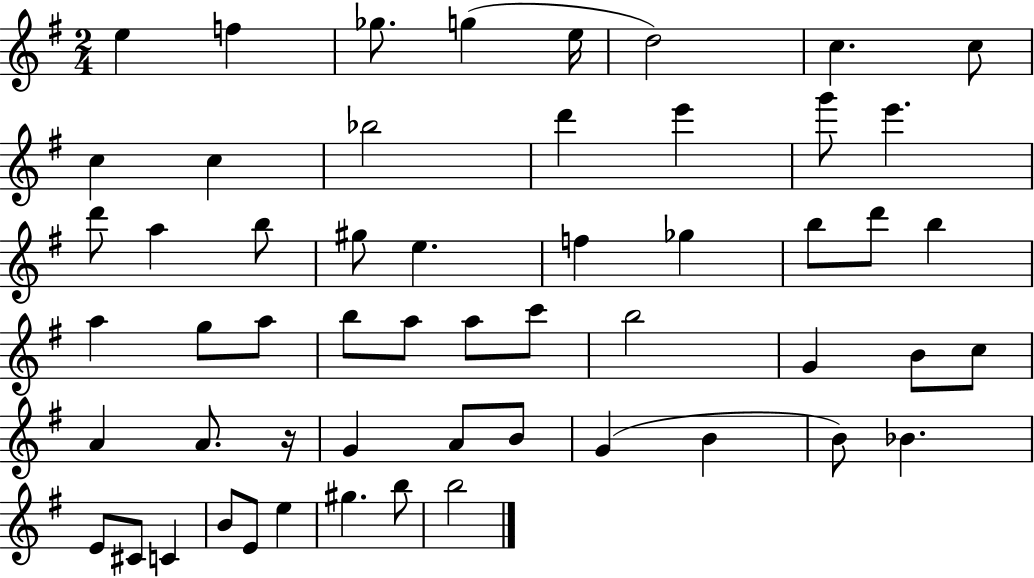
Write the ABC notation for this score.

X:1
T:
M:2/4
L:1/8
K:G
e2 =f2 | _g3/2 (=g2 e/2 | d4) | c3 c |
c2 c2 | _b4 | d'2 e'2 | g' e'3 |
d' a2 b | ^g e3 | =f2 _g2 | b d' b2 |
a2 g a | b a a c' | b4 | G2 B c |
A2 A3/2 z/2 | G2 A B | (G2 B2 | B) _B3 |
E ^C =C2 | B E e2 | ^g3 b | b4 |]